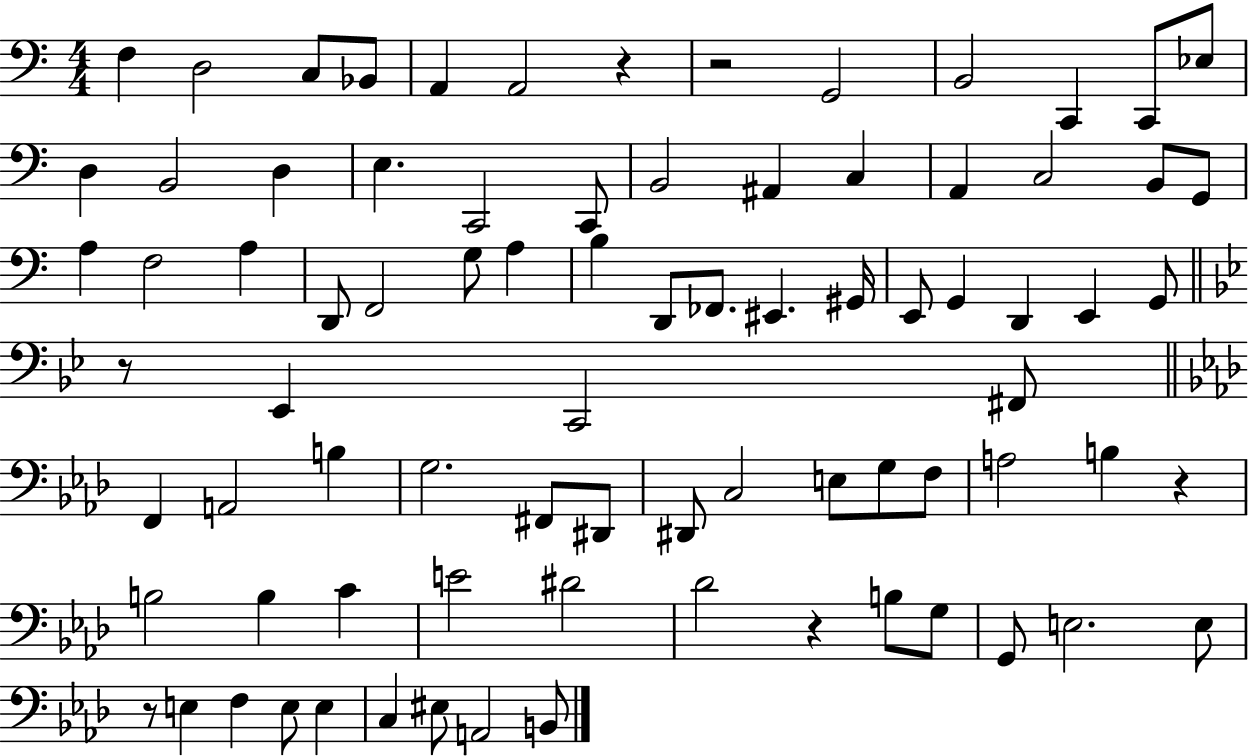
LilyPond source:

{
  \clef bass
  \numericTimeSignature
  \time 4/4
  \key c \major
  f4 d2 c8 bes,8 | a,4 a,2 r4 | r2 g,2 | b,2 c,4 c,8 ees8 | \break d4 b,2 d4 | e4. c,2 c,8 | b,2 ais,4 c4 | a,4 c2 b,8 g,8 | \break a4 f2 a4 | d,8 f,2 g8 a4 | b4 d,8 fes,8. eis,4. gis,16 | e,8 g,4 d,4 e,4 g,8 | \break \bar "||" \break \key g \minor r8 ees,4 c,2 fis,8 | \bar "||" \break \key aes \major f,4 a,2 b4 | g2. fis,8 dis,8 | dis,8 c2 e8 g8 f8 | a2 b4 r4 | \break b2 b4 c'4 | e'2 dis'2 | des'2 r4 b8 g8 | g,8 e2. e8 | \break r8 e4 f4 e8 e4 | c4 eis8 a,2 b,8 | \bar "|."
}